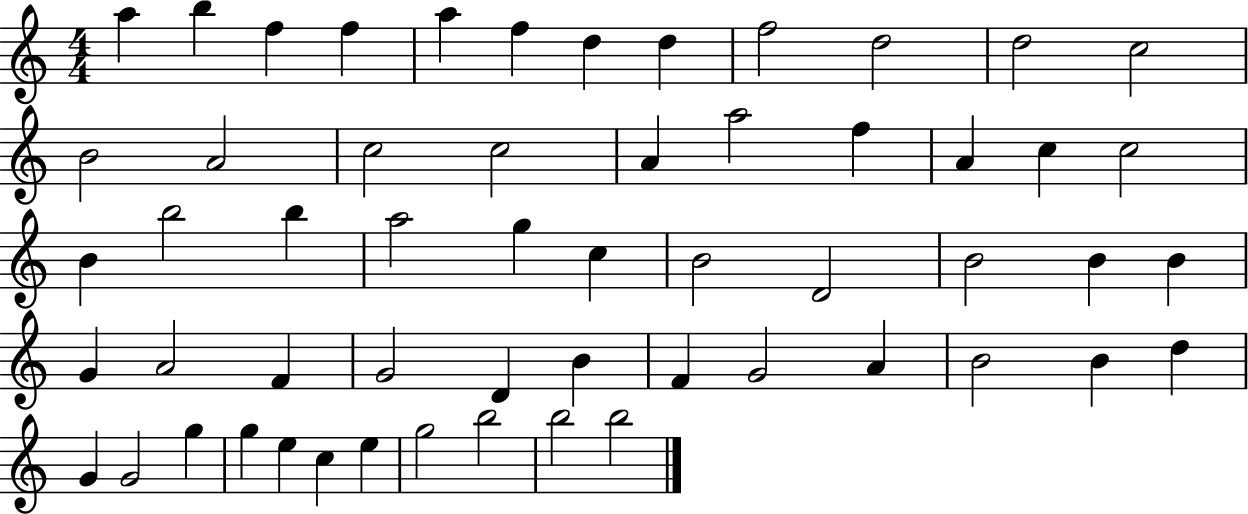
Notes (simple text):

A5/q B5/q F5/q F5/q A5/q F5/q D5/q D5/q F5/h D5/h D5/h C5/h B4/h A4/h C5/h C5/h A4/q A5/h F5/q A4/q C5/q C5/h B4/q B5/h B5/q A5/h G5/q C5/q B4/h D4/h B4/h B4/q B4/q G4/q A4/h F4/q G4/h D4/q B4/q F4/q G4/h A4/q B4/h B4/q D5/q G4/q G4/h G5/q G5/q E5/q C5/q E5/q G5/h B5/h B5/h B5/h